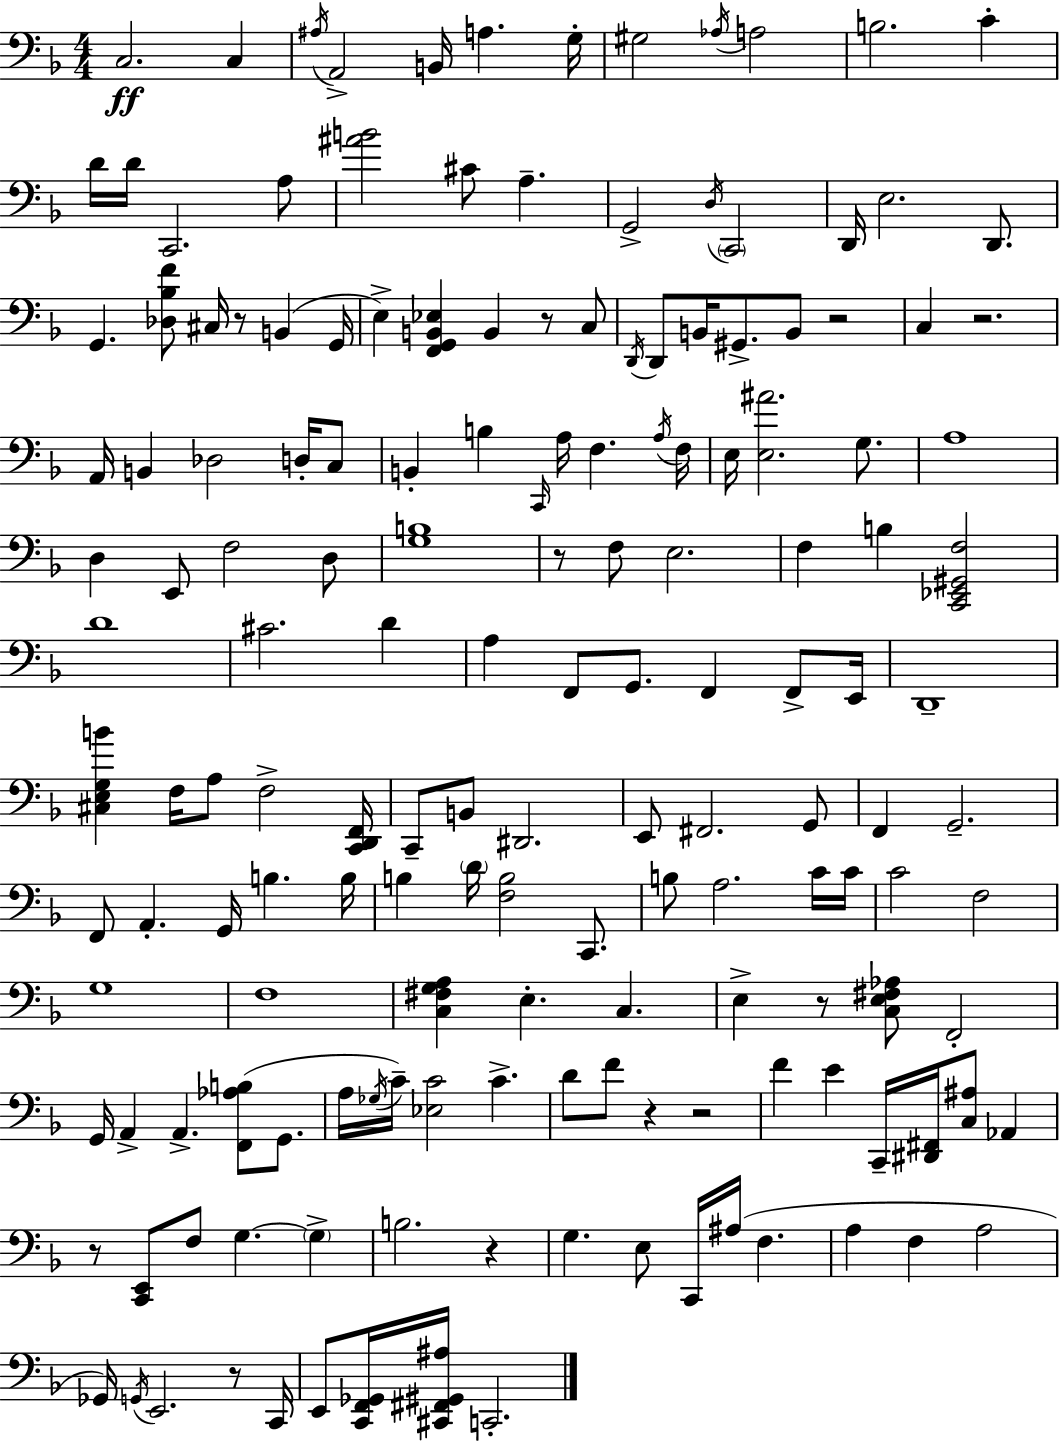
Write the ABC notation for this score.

X:1
T:
M:4/4
L:1/8
K:F clef=bass
!ff!C,6 C,2 | {/^A,/2} !accent!=A,,4 =B,,/2 =A,3 .G,/2 | ^G,4 {/_A,/2} =A,4 | =B,6 .C2 |
D/2 D/2 C,,6 A, | [^A=B]4 ^C !tenuto!=A,3 | !accent!G,,4 {/D,/2} C,,4 | D,,/2 E,6 D,,3/2 |
G,,3 [_D,B,F] ^C,/2 z (=B,,2 G,,/2 | !accent!E,2) [F,,G,,=B,,_E,]2 =B,,2 z C, | {/D,,/2} D,, =B,,/2 !accent!^G,,3/2 =B,, z4 | C,2 z6 |
A,,/2 =B,,2 _D,4 .=D,/2 C, | .=B,,2 =B,2 {C,,/2} A,/2 F,3 {/A,/2} F,/2 | E,/2 [E,^A]6 G,3/2 | A,8 |
D,2 E,, F,4 D, | [G,=B,]8 | z F, E,6 | F,2 =B,2 [C,,_E,,^G,,F,]4 |
D8 | ^C6 D2 | A,2 F,, G,,3/2 F,,2 !accent!F,, E,,/2 | !tenuto!D,,8 |
[^C,E,G,=B]2 F,/2 A, !accent!F,4 [=C,,D,,F,,]/2 | !tenuto!C,, =B,, ^D,,6 | E,, ^F,,6 G,, | F,,2 !tenuto!G,,6 |
F,, .A,,3 G,,/2 =B,3 =B,/2 | =B,2 D/2 [F,=B,]4 C,,3/2 | =B, A,6 C/2 C/2 | C4 F,4 |
G,8 | F,8 | [C,^F,G,A,]2 .E,3 C,3 | !accent!E,2 z [C,E,^F,_A,] .=F,,4 |
G,,/2 !accent!A,,2 !accent!A,,3 ([F,,_A,=B,] G,,3/2 | A,/2 {/_G,/2} !tenuto!C/2) [_E,C]4 !accent!C3 | D F z2 z4 | F2 E2 !tenuto!C,,/2 [^D,,^F,,]/2 [C,^A,] _A,,2 |
z [C,,E,,] F, G,3- !accent!G,2 | =B,6 z2 | G,3 E, C,,/2 (^A,/2 F,3 | A,2 F,2 A,4 |
_G,,/2) {/=G,,/2} E,,6 z C,,/2 | E,, [C,,F,,_G,,]/2 [^C,,^F,,^G,,^A,]/2 .=C,,6 |]